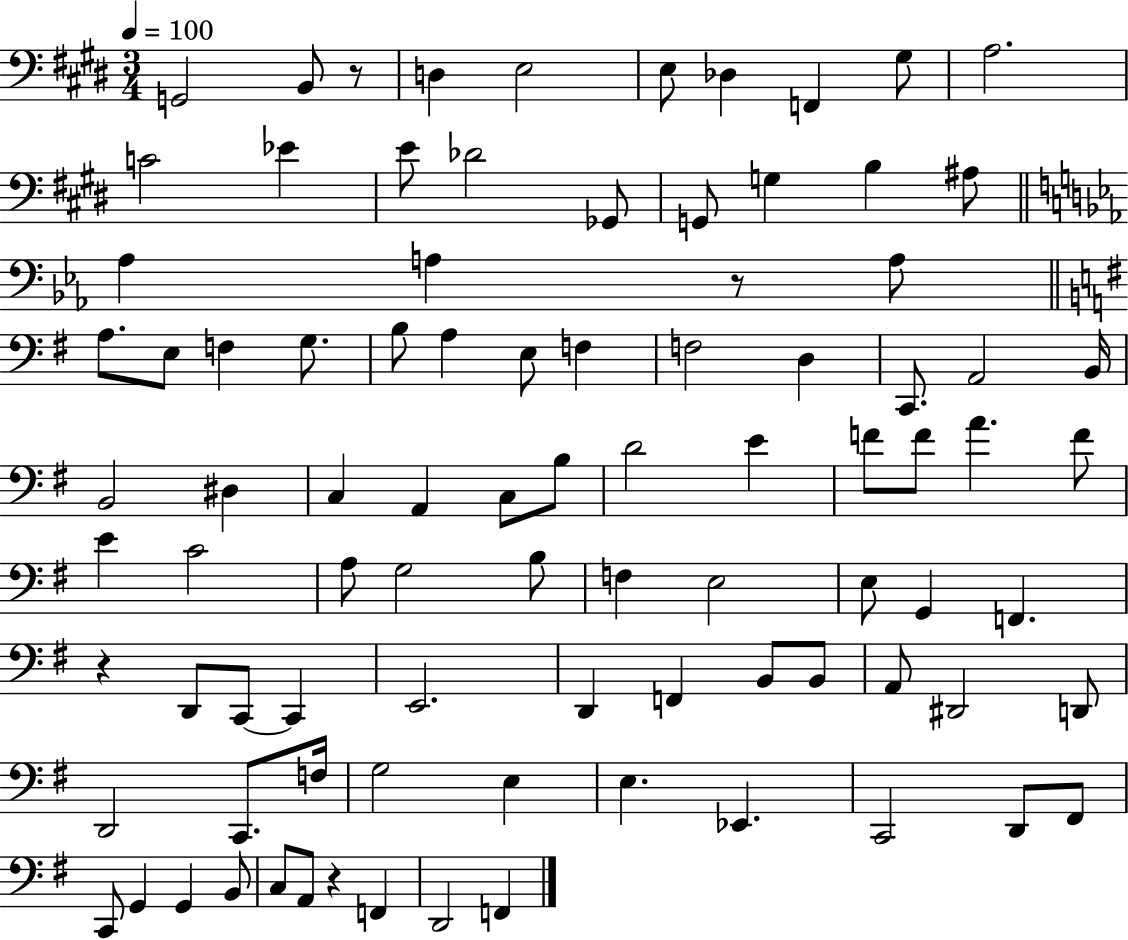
X:1
T:
M:3/4
L:1/8
Q:1/4=100
K:E clef=bass
=G,,4 B,, z | =D,2 E,4 | E, _D,2 =F,,2 G, | A,6 |
=C4 _E2 | E _D4 _G,, | =G,, =G,2 B,2 ^A, ||
K:Eb clef=bass
A,2 =A,2 z =A, ||
K:G clef=bass
A,3/2 E, =F,2 G,3/2 | B, A,2 E, =F,2 | =F,4 D,2 | C,,3/2 A,,4 B,,/2 |
B,,4 ^D,2 | C,2 A,,2 C, B, | D4 E2 | =F =F A3 =F |
E2 C4 | A, G,4 B, | =F,2 E,4 | E, G,,2 =F,,3 |
z2 D,, C,,- C,,2 | E,,6 | D,,2 =F,,2 B,, B,, | A,, ^D,,4 =D,, |
D,,4 C,,3/2 =F,/2 | G,4 E,2 | E,3 _E,,3 | C,,4 D,, F,, |
C,, G,,2 G,,2 B,, | C, A,, z2 =F,,2 | D,,4 =F,,2 |]